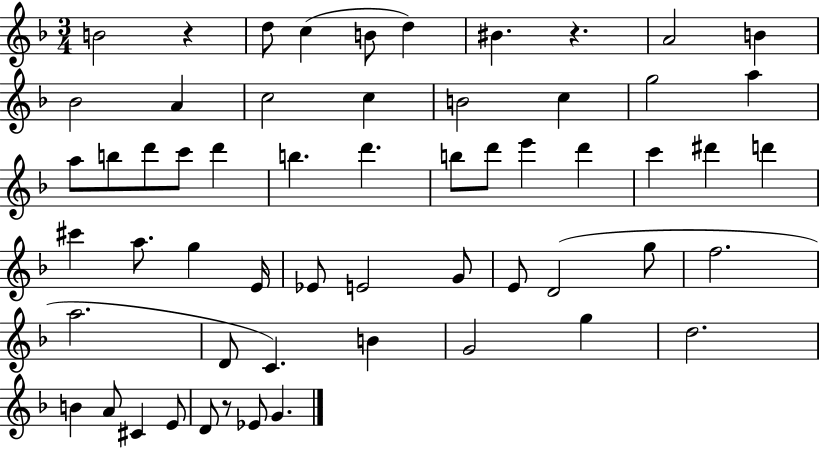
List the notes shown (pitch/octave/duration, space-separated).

B4/h R/q D5/e C5/q B4/e D5/q B#4/q. R/q. A4/h B4/q Bb4/h A4/q C5/h C5/q B4/h C5/q G5/h A5/q A5/e B5/e D6/e C6/e D6/q B5/q. D6/q. B5/e D6/e E6/q D6/q C6/q D#6/q D6/q C#6/q A5/e. G5/q E4/s Eb4/e E4/h G4/e E4/e D4/h G5/e F5/h. A5/h. D4/e C4/q. B4/q G4/h G5/q D5/h. B4/q A4/e C#4/q E4/e D4/e R/e Eb4/e G4/q.